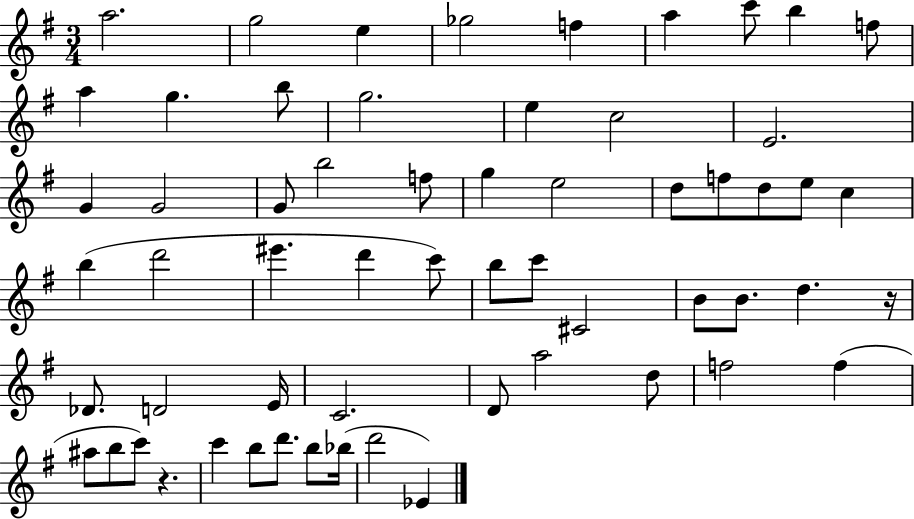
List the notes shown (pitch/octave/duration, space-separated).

A5/h. G5/h E5/q Gb5/h F5/q A5/q C6/e B5/q F5/e A5/q G5/q. B5/e G5/h. E5/q C5/h E4/h. G4/q G4/h G4/e B5/h F5/e G5/q E5/h D5/e F5/e D5/e E5/e C5/q B5/q D6/h E#6/q. D6/q C6/e B5/e C6/e C#4/h B4/e B4/e. D5/q. R/s Db4/e. D4/h E4/s C4/h. D4/e A5/h D5/e F5/h F5/q A#5/e B5/e C6/e R/q. C6/q B5/e D6/e. B5/e Bb5/s D6/h Eb4/q